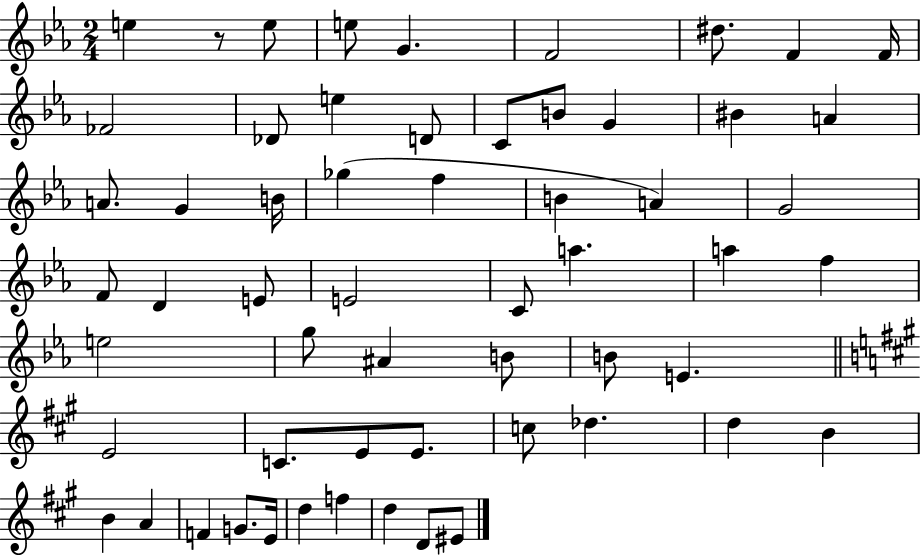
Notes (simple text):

E5/q R/e E5/e E5/e G4/q. F4/h D#5/e. F4/q F4/s Fb4/h Db4/e E5/q D4/e C4/e B4/e G4/q B#4/q A4/q A4/e. G4/q B4/s Gb5/q F5/q B4/q A4/q G4/h F4/e D4/q E4/e E4/h C4/e A5/q. A5/q F5/q E5/h G5/e A#4/q B4/e B4/e E4/q. E4/h C4/e. E4/e E4/e. C5/e Db5/q. D5/q B4/q B4/q A4/q F4/q G4/e. E4/s D5/q F5/q D5/q D4/e E#4/e